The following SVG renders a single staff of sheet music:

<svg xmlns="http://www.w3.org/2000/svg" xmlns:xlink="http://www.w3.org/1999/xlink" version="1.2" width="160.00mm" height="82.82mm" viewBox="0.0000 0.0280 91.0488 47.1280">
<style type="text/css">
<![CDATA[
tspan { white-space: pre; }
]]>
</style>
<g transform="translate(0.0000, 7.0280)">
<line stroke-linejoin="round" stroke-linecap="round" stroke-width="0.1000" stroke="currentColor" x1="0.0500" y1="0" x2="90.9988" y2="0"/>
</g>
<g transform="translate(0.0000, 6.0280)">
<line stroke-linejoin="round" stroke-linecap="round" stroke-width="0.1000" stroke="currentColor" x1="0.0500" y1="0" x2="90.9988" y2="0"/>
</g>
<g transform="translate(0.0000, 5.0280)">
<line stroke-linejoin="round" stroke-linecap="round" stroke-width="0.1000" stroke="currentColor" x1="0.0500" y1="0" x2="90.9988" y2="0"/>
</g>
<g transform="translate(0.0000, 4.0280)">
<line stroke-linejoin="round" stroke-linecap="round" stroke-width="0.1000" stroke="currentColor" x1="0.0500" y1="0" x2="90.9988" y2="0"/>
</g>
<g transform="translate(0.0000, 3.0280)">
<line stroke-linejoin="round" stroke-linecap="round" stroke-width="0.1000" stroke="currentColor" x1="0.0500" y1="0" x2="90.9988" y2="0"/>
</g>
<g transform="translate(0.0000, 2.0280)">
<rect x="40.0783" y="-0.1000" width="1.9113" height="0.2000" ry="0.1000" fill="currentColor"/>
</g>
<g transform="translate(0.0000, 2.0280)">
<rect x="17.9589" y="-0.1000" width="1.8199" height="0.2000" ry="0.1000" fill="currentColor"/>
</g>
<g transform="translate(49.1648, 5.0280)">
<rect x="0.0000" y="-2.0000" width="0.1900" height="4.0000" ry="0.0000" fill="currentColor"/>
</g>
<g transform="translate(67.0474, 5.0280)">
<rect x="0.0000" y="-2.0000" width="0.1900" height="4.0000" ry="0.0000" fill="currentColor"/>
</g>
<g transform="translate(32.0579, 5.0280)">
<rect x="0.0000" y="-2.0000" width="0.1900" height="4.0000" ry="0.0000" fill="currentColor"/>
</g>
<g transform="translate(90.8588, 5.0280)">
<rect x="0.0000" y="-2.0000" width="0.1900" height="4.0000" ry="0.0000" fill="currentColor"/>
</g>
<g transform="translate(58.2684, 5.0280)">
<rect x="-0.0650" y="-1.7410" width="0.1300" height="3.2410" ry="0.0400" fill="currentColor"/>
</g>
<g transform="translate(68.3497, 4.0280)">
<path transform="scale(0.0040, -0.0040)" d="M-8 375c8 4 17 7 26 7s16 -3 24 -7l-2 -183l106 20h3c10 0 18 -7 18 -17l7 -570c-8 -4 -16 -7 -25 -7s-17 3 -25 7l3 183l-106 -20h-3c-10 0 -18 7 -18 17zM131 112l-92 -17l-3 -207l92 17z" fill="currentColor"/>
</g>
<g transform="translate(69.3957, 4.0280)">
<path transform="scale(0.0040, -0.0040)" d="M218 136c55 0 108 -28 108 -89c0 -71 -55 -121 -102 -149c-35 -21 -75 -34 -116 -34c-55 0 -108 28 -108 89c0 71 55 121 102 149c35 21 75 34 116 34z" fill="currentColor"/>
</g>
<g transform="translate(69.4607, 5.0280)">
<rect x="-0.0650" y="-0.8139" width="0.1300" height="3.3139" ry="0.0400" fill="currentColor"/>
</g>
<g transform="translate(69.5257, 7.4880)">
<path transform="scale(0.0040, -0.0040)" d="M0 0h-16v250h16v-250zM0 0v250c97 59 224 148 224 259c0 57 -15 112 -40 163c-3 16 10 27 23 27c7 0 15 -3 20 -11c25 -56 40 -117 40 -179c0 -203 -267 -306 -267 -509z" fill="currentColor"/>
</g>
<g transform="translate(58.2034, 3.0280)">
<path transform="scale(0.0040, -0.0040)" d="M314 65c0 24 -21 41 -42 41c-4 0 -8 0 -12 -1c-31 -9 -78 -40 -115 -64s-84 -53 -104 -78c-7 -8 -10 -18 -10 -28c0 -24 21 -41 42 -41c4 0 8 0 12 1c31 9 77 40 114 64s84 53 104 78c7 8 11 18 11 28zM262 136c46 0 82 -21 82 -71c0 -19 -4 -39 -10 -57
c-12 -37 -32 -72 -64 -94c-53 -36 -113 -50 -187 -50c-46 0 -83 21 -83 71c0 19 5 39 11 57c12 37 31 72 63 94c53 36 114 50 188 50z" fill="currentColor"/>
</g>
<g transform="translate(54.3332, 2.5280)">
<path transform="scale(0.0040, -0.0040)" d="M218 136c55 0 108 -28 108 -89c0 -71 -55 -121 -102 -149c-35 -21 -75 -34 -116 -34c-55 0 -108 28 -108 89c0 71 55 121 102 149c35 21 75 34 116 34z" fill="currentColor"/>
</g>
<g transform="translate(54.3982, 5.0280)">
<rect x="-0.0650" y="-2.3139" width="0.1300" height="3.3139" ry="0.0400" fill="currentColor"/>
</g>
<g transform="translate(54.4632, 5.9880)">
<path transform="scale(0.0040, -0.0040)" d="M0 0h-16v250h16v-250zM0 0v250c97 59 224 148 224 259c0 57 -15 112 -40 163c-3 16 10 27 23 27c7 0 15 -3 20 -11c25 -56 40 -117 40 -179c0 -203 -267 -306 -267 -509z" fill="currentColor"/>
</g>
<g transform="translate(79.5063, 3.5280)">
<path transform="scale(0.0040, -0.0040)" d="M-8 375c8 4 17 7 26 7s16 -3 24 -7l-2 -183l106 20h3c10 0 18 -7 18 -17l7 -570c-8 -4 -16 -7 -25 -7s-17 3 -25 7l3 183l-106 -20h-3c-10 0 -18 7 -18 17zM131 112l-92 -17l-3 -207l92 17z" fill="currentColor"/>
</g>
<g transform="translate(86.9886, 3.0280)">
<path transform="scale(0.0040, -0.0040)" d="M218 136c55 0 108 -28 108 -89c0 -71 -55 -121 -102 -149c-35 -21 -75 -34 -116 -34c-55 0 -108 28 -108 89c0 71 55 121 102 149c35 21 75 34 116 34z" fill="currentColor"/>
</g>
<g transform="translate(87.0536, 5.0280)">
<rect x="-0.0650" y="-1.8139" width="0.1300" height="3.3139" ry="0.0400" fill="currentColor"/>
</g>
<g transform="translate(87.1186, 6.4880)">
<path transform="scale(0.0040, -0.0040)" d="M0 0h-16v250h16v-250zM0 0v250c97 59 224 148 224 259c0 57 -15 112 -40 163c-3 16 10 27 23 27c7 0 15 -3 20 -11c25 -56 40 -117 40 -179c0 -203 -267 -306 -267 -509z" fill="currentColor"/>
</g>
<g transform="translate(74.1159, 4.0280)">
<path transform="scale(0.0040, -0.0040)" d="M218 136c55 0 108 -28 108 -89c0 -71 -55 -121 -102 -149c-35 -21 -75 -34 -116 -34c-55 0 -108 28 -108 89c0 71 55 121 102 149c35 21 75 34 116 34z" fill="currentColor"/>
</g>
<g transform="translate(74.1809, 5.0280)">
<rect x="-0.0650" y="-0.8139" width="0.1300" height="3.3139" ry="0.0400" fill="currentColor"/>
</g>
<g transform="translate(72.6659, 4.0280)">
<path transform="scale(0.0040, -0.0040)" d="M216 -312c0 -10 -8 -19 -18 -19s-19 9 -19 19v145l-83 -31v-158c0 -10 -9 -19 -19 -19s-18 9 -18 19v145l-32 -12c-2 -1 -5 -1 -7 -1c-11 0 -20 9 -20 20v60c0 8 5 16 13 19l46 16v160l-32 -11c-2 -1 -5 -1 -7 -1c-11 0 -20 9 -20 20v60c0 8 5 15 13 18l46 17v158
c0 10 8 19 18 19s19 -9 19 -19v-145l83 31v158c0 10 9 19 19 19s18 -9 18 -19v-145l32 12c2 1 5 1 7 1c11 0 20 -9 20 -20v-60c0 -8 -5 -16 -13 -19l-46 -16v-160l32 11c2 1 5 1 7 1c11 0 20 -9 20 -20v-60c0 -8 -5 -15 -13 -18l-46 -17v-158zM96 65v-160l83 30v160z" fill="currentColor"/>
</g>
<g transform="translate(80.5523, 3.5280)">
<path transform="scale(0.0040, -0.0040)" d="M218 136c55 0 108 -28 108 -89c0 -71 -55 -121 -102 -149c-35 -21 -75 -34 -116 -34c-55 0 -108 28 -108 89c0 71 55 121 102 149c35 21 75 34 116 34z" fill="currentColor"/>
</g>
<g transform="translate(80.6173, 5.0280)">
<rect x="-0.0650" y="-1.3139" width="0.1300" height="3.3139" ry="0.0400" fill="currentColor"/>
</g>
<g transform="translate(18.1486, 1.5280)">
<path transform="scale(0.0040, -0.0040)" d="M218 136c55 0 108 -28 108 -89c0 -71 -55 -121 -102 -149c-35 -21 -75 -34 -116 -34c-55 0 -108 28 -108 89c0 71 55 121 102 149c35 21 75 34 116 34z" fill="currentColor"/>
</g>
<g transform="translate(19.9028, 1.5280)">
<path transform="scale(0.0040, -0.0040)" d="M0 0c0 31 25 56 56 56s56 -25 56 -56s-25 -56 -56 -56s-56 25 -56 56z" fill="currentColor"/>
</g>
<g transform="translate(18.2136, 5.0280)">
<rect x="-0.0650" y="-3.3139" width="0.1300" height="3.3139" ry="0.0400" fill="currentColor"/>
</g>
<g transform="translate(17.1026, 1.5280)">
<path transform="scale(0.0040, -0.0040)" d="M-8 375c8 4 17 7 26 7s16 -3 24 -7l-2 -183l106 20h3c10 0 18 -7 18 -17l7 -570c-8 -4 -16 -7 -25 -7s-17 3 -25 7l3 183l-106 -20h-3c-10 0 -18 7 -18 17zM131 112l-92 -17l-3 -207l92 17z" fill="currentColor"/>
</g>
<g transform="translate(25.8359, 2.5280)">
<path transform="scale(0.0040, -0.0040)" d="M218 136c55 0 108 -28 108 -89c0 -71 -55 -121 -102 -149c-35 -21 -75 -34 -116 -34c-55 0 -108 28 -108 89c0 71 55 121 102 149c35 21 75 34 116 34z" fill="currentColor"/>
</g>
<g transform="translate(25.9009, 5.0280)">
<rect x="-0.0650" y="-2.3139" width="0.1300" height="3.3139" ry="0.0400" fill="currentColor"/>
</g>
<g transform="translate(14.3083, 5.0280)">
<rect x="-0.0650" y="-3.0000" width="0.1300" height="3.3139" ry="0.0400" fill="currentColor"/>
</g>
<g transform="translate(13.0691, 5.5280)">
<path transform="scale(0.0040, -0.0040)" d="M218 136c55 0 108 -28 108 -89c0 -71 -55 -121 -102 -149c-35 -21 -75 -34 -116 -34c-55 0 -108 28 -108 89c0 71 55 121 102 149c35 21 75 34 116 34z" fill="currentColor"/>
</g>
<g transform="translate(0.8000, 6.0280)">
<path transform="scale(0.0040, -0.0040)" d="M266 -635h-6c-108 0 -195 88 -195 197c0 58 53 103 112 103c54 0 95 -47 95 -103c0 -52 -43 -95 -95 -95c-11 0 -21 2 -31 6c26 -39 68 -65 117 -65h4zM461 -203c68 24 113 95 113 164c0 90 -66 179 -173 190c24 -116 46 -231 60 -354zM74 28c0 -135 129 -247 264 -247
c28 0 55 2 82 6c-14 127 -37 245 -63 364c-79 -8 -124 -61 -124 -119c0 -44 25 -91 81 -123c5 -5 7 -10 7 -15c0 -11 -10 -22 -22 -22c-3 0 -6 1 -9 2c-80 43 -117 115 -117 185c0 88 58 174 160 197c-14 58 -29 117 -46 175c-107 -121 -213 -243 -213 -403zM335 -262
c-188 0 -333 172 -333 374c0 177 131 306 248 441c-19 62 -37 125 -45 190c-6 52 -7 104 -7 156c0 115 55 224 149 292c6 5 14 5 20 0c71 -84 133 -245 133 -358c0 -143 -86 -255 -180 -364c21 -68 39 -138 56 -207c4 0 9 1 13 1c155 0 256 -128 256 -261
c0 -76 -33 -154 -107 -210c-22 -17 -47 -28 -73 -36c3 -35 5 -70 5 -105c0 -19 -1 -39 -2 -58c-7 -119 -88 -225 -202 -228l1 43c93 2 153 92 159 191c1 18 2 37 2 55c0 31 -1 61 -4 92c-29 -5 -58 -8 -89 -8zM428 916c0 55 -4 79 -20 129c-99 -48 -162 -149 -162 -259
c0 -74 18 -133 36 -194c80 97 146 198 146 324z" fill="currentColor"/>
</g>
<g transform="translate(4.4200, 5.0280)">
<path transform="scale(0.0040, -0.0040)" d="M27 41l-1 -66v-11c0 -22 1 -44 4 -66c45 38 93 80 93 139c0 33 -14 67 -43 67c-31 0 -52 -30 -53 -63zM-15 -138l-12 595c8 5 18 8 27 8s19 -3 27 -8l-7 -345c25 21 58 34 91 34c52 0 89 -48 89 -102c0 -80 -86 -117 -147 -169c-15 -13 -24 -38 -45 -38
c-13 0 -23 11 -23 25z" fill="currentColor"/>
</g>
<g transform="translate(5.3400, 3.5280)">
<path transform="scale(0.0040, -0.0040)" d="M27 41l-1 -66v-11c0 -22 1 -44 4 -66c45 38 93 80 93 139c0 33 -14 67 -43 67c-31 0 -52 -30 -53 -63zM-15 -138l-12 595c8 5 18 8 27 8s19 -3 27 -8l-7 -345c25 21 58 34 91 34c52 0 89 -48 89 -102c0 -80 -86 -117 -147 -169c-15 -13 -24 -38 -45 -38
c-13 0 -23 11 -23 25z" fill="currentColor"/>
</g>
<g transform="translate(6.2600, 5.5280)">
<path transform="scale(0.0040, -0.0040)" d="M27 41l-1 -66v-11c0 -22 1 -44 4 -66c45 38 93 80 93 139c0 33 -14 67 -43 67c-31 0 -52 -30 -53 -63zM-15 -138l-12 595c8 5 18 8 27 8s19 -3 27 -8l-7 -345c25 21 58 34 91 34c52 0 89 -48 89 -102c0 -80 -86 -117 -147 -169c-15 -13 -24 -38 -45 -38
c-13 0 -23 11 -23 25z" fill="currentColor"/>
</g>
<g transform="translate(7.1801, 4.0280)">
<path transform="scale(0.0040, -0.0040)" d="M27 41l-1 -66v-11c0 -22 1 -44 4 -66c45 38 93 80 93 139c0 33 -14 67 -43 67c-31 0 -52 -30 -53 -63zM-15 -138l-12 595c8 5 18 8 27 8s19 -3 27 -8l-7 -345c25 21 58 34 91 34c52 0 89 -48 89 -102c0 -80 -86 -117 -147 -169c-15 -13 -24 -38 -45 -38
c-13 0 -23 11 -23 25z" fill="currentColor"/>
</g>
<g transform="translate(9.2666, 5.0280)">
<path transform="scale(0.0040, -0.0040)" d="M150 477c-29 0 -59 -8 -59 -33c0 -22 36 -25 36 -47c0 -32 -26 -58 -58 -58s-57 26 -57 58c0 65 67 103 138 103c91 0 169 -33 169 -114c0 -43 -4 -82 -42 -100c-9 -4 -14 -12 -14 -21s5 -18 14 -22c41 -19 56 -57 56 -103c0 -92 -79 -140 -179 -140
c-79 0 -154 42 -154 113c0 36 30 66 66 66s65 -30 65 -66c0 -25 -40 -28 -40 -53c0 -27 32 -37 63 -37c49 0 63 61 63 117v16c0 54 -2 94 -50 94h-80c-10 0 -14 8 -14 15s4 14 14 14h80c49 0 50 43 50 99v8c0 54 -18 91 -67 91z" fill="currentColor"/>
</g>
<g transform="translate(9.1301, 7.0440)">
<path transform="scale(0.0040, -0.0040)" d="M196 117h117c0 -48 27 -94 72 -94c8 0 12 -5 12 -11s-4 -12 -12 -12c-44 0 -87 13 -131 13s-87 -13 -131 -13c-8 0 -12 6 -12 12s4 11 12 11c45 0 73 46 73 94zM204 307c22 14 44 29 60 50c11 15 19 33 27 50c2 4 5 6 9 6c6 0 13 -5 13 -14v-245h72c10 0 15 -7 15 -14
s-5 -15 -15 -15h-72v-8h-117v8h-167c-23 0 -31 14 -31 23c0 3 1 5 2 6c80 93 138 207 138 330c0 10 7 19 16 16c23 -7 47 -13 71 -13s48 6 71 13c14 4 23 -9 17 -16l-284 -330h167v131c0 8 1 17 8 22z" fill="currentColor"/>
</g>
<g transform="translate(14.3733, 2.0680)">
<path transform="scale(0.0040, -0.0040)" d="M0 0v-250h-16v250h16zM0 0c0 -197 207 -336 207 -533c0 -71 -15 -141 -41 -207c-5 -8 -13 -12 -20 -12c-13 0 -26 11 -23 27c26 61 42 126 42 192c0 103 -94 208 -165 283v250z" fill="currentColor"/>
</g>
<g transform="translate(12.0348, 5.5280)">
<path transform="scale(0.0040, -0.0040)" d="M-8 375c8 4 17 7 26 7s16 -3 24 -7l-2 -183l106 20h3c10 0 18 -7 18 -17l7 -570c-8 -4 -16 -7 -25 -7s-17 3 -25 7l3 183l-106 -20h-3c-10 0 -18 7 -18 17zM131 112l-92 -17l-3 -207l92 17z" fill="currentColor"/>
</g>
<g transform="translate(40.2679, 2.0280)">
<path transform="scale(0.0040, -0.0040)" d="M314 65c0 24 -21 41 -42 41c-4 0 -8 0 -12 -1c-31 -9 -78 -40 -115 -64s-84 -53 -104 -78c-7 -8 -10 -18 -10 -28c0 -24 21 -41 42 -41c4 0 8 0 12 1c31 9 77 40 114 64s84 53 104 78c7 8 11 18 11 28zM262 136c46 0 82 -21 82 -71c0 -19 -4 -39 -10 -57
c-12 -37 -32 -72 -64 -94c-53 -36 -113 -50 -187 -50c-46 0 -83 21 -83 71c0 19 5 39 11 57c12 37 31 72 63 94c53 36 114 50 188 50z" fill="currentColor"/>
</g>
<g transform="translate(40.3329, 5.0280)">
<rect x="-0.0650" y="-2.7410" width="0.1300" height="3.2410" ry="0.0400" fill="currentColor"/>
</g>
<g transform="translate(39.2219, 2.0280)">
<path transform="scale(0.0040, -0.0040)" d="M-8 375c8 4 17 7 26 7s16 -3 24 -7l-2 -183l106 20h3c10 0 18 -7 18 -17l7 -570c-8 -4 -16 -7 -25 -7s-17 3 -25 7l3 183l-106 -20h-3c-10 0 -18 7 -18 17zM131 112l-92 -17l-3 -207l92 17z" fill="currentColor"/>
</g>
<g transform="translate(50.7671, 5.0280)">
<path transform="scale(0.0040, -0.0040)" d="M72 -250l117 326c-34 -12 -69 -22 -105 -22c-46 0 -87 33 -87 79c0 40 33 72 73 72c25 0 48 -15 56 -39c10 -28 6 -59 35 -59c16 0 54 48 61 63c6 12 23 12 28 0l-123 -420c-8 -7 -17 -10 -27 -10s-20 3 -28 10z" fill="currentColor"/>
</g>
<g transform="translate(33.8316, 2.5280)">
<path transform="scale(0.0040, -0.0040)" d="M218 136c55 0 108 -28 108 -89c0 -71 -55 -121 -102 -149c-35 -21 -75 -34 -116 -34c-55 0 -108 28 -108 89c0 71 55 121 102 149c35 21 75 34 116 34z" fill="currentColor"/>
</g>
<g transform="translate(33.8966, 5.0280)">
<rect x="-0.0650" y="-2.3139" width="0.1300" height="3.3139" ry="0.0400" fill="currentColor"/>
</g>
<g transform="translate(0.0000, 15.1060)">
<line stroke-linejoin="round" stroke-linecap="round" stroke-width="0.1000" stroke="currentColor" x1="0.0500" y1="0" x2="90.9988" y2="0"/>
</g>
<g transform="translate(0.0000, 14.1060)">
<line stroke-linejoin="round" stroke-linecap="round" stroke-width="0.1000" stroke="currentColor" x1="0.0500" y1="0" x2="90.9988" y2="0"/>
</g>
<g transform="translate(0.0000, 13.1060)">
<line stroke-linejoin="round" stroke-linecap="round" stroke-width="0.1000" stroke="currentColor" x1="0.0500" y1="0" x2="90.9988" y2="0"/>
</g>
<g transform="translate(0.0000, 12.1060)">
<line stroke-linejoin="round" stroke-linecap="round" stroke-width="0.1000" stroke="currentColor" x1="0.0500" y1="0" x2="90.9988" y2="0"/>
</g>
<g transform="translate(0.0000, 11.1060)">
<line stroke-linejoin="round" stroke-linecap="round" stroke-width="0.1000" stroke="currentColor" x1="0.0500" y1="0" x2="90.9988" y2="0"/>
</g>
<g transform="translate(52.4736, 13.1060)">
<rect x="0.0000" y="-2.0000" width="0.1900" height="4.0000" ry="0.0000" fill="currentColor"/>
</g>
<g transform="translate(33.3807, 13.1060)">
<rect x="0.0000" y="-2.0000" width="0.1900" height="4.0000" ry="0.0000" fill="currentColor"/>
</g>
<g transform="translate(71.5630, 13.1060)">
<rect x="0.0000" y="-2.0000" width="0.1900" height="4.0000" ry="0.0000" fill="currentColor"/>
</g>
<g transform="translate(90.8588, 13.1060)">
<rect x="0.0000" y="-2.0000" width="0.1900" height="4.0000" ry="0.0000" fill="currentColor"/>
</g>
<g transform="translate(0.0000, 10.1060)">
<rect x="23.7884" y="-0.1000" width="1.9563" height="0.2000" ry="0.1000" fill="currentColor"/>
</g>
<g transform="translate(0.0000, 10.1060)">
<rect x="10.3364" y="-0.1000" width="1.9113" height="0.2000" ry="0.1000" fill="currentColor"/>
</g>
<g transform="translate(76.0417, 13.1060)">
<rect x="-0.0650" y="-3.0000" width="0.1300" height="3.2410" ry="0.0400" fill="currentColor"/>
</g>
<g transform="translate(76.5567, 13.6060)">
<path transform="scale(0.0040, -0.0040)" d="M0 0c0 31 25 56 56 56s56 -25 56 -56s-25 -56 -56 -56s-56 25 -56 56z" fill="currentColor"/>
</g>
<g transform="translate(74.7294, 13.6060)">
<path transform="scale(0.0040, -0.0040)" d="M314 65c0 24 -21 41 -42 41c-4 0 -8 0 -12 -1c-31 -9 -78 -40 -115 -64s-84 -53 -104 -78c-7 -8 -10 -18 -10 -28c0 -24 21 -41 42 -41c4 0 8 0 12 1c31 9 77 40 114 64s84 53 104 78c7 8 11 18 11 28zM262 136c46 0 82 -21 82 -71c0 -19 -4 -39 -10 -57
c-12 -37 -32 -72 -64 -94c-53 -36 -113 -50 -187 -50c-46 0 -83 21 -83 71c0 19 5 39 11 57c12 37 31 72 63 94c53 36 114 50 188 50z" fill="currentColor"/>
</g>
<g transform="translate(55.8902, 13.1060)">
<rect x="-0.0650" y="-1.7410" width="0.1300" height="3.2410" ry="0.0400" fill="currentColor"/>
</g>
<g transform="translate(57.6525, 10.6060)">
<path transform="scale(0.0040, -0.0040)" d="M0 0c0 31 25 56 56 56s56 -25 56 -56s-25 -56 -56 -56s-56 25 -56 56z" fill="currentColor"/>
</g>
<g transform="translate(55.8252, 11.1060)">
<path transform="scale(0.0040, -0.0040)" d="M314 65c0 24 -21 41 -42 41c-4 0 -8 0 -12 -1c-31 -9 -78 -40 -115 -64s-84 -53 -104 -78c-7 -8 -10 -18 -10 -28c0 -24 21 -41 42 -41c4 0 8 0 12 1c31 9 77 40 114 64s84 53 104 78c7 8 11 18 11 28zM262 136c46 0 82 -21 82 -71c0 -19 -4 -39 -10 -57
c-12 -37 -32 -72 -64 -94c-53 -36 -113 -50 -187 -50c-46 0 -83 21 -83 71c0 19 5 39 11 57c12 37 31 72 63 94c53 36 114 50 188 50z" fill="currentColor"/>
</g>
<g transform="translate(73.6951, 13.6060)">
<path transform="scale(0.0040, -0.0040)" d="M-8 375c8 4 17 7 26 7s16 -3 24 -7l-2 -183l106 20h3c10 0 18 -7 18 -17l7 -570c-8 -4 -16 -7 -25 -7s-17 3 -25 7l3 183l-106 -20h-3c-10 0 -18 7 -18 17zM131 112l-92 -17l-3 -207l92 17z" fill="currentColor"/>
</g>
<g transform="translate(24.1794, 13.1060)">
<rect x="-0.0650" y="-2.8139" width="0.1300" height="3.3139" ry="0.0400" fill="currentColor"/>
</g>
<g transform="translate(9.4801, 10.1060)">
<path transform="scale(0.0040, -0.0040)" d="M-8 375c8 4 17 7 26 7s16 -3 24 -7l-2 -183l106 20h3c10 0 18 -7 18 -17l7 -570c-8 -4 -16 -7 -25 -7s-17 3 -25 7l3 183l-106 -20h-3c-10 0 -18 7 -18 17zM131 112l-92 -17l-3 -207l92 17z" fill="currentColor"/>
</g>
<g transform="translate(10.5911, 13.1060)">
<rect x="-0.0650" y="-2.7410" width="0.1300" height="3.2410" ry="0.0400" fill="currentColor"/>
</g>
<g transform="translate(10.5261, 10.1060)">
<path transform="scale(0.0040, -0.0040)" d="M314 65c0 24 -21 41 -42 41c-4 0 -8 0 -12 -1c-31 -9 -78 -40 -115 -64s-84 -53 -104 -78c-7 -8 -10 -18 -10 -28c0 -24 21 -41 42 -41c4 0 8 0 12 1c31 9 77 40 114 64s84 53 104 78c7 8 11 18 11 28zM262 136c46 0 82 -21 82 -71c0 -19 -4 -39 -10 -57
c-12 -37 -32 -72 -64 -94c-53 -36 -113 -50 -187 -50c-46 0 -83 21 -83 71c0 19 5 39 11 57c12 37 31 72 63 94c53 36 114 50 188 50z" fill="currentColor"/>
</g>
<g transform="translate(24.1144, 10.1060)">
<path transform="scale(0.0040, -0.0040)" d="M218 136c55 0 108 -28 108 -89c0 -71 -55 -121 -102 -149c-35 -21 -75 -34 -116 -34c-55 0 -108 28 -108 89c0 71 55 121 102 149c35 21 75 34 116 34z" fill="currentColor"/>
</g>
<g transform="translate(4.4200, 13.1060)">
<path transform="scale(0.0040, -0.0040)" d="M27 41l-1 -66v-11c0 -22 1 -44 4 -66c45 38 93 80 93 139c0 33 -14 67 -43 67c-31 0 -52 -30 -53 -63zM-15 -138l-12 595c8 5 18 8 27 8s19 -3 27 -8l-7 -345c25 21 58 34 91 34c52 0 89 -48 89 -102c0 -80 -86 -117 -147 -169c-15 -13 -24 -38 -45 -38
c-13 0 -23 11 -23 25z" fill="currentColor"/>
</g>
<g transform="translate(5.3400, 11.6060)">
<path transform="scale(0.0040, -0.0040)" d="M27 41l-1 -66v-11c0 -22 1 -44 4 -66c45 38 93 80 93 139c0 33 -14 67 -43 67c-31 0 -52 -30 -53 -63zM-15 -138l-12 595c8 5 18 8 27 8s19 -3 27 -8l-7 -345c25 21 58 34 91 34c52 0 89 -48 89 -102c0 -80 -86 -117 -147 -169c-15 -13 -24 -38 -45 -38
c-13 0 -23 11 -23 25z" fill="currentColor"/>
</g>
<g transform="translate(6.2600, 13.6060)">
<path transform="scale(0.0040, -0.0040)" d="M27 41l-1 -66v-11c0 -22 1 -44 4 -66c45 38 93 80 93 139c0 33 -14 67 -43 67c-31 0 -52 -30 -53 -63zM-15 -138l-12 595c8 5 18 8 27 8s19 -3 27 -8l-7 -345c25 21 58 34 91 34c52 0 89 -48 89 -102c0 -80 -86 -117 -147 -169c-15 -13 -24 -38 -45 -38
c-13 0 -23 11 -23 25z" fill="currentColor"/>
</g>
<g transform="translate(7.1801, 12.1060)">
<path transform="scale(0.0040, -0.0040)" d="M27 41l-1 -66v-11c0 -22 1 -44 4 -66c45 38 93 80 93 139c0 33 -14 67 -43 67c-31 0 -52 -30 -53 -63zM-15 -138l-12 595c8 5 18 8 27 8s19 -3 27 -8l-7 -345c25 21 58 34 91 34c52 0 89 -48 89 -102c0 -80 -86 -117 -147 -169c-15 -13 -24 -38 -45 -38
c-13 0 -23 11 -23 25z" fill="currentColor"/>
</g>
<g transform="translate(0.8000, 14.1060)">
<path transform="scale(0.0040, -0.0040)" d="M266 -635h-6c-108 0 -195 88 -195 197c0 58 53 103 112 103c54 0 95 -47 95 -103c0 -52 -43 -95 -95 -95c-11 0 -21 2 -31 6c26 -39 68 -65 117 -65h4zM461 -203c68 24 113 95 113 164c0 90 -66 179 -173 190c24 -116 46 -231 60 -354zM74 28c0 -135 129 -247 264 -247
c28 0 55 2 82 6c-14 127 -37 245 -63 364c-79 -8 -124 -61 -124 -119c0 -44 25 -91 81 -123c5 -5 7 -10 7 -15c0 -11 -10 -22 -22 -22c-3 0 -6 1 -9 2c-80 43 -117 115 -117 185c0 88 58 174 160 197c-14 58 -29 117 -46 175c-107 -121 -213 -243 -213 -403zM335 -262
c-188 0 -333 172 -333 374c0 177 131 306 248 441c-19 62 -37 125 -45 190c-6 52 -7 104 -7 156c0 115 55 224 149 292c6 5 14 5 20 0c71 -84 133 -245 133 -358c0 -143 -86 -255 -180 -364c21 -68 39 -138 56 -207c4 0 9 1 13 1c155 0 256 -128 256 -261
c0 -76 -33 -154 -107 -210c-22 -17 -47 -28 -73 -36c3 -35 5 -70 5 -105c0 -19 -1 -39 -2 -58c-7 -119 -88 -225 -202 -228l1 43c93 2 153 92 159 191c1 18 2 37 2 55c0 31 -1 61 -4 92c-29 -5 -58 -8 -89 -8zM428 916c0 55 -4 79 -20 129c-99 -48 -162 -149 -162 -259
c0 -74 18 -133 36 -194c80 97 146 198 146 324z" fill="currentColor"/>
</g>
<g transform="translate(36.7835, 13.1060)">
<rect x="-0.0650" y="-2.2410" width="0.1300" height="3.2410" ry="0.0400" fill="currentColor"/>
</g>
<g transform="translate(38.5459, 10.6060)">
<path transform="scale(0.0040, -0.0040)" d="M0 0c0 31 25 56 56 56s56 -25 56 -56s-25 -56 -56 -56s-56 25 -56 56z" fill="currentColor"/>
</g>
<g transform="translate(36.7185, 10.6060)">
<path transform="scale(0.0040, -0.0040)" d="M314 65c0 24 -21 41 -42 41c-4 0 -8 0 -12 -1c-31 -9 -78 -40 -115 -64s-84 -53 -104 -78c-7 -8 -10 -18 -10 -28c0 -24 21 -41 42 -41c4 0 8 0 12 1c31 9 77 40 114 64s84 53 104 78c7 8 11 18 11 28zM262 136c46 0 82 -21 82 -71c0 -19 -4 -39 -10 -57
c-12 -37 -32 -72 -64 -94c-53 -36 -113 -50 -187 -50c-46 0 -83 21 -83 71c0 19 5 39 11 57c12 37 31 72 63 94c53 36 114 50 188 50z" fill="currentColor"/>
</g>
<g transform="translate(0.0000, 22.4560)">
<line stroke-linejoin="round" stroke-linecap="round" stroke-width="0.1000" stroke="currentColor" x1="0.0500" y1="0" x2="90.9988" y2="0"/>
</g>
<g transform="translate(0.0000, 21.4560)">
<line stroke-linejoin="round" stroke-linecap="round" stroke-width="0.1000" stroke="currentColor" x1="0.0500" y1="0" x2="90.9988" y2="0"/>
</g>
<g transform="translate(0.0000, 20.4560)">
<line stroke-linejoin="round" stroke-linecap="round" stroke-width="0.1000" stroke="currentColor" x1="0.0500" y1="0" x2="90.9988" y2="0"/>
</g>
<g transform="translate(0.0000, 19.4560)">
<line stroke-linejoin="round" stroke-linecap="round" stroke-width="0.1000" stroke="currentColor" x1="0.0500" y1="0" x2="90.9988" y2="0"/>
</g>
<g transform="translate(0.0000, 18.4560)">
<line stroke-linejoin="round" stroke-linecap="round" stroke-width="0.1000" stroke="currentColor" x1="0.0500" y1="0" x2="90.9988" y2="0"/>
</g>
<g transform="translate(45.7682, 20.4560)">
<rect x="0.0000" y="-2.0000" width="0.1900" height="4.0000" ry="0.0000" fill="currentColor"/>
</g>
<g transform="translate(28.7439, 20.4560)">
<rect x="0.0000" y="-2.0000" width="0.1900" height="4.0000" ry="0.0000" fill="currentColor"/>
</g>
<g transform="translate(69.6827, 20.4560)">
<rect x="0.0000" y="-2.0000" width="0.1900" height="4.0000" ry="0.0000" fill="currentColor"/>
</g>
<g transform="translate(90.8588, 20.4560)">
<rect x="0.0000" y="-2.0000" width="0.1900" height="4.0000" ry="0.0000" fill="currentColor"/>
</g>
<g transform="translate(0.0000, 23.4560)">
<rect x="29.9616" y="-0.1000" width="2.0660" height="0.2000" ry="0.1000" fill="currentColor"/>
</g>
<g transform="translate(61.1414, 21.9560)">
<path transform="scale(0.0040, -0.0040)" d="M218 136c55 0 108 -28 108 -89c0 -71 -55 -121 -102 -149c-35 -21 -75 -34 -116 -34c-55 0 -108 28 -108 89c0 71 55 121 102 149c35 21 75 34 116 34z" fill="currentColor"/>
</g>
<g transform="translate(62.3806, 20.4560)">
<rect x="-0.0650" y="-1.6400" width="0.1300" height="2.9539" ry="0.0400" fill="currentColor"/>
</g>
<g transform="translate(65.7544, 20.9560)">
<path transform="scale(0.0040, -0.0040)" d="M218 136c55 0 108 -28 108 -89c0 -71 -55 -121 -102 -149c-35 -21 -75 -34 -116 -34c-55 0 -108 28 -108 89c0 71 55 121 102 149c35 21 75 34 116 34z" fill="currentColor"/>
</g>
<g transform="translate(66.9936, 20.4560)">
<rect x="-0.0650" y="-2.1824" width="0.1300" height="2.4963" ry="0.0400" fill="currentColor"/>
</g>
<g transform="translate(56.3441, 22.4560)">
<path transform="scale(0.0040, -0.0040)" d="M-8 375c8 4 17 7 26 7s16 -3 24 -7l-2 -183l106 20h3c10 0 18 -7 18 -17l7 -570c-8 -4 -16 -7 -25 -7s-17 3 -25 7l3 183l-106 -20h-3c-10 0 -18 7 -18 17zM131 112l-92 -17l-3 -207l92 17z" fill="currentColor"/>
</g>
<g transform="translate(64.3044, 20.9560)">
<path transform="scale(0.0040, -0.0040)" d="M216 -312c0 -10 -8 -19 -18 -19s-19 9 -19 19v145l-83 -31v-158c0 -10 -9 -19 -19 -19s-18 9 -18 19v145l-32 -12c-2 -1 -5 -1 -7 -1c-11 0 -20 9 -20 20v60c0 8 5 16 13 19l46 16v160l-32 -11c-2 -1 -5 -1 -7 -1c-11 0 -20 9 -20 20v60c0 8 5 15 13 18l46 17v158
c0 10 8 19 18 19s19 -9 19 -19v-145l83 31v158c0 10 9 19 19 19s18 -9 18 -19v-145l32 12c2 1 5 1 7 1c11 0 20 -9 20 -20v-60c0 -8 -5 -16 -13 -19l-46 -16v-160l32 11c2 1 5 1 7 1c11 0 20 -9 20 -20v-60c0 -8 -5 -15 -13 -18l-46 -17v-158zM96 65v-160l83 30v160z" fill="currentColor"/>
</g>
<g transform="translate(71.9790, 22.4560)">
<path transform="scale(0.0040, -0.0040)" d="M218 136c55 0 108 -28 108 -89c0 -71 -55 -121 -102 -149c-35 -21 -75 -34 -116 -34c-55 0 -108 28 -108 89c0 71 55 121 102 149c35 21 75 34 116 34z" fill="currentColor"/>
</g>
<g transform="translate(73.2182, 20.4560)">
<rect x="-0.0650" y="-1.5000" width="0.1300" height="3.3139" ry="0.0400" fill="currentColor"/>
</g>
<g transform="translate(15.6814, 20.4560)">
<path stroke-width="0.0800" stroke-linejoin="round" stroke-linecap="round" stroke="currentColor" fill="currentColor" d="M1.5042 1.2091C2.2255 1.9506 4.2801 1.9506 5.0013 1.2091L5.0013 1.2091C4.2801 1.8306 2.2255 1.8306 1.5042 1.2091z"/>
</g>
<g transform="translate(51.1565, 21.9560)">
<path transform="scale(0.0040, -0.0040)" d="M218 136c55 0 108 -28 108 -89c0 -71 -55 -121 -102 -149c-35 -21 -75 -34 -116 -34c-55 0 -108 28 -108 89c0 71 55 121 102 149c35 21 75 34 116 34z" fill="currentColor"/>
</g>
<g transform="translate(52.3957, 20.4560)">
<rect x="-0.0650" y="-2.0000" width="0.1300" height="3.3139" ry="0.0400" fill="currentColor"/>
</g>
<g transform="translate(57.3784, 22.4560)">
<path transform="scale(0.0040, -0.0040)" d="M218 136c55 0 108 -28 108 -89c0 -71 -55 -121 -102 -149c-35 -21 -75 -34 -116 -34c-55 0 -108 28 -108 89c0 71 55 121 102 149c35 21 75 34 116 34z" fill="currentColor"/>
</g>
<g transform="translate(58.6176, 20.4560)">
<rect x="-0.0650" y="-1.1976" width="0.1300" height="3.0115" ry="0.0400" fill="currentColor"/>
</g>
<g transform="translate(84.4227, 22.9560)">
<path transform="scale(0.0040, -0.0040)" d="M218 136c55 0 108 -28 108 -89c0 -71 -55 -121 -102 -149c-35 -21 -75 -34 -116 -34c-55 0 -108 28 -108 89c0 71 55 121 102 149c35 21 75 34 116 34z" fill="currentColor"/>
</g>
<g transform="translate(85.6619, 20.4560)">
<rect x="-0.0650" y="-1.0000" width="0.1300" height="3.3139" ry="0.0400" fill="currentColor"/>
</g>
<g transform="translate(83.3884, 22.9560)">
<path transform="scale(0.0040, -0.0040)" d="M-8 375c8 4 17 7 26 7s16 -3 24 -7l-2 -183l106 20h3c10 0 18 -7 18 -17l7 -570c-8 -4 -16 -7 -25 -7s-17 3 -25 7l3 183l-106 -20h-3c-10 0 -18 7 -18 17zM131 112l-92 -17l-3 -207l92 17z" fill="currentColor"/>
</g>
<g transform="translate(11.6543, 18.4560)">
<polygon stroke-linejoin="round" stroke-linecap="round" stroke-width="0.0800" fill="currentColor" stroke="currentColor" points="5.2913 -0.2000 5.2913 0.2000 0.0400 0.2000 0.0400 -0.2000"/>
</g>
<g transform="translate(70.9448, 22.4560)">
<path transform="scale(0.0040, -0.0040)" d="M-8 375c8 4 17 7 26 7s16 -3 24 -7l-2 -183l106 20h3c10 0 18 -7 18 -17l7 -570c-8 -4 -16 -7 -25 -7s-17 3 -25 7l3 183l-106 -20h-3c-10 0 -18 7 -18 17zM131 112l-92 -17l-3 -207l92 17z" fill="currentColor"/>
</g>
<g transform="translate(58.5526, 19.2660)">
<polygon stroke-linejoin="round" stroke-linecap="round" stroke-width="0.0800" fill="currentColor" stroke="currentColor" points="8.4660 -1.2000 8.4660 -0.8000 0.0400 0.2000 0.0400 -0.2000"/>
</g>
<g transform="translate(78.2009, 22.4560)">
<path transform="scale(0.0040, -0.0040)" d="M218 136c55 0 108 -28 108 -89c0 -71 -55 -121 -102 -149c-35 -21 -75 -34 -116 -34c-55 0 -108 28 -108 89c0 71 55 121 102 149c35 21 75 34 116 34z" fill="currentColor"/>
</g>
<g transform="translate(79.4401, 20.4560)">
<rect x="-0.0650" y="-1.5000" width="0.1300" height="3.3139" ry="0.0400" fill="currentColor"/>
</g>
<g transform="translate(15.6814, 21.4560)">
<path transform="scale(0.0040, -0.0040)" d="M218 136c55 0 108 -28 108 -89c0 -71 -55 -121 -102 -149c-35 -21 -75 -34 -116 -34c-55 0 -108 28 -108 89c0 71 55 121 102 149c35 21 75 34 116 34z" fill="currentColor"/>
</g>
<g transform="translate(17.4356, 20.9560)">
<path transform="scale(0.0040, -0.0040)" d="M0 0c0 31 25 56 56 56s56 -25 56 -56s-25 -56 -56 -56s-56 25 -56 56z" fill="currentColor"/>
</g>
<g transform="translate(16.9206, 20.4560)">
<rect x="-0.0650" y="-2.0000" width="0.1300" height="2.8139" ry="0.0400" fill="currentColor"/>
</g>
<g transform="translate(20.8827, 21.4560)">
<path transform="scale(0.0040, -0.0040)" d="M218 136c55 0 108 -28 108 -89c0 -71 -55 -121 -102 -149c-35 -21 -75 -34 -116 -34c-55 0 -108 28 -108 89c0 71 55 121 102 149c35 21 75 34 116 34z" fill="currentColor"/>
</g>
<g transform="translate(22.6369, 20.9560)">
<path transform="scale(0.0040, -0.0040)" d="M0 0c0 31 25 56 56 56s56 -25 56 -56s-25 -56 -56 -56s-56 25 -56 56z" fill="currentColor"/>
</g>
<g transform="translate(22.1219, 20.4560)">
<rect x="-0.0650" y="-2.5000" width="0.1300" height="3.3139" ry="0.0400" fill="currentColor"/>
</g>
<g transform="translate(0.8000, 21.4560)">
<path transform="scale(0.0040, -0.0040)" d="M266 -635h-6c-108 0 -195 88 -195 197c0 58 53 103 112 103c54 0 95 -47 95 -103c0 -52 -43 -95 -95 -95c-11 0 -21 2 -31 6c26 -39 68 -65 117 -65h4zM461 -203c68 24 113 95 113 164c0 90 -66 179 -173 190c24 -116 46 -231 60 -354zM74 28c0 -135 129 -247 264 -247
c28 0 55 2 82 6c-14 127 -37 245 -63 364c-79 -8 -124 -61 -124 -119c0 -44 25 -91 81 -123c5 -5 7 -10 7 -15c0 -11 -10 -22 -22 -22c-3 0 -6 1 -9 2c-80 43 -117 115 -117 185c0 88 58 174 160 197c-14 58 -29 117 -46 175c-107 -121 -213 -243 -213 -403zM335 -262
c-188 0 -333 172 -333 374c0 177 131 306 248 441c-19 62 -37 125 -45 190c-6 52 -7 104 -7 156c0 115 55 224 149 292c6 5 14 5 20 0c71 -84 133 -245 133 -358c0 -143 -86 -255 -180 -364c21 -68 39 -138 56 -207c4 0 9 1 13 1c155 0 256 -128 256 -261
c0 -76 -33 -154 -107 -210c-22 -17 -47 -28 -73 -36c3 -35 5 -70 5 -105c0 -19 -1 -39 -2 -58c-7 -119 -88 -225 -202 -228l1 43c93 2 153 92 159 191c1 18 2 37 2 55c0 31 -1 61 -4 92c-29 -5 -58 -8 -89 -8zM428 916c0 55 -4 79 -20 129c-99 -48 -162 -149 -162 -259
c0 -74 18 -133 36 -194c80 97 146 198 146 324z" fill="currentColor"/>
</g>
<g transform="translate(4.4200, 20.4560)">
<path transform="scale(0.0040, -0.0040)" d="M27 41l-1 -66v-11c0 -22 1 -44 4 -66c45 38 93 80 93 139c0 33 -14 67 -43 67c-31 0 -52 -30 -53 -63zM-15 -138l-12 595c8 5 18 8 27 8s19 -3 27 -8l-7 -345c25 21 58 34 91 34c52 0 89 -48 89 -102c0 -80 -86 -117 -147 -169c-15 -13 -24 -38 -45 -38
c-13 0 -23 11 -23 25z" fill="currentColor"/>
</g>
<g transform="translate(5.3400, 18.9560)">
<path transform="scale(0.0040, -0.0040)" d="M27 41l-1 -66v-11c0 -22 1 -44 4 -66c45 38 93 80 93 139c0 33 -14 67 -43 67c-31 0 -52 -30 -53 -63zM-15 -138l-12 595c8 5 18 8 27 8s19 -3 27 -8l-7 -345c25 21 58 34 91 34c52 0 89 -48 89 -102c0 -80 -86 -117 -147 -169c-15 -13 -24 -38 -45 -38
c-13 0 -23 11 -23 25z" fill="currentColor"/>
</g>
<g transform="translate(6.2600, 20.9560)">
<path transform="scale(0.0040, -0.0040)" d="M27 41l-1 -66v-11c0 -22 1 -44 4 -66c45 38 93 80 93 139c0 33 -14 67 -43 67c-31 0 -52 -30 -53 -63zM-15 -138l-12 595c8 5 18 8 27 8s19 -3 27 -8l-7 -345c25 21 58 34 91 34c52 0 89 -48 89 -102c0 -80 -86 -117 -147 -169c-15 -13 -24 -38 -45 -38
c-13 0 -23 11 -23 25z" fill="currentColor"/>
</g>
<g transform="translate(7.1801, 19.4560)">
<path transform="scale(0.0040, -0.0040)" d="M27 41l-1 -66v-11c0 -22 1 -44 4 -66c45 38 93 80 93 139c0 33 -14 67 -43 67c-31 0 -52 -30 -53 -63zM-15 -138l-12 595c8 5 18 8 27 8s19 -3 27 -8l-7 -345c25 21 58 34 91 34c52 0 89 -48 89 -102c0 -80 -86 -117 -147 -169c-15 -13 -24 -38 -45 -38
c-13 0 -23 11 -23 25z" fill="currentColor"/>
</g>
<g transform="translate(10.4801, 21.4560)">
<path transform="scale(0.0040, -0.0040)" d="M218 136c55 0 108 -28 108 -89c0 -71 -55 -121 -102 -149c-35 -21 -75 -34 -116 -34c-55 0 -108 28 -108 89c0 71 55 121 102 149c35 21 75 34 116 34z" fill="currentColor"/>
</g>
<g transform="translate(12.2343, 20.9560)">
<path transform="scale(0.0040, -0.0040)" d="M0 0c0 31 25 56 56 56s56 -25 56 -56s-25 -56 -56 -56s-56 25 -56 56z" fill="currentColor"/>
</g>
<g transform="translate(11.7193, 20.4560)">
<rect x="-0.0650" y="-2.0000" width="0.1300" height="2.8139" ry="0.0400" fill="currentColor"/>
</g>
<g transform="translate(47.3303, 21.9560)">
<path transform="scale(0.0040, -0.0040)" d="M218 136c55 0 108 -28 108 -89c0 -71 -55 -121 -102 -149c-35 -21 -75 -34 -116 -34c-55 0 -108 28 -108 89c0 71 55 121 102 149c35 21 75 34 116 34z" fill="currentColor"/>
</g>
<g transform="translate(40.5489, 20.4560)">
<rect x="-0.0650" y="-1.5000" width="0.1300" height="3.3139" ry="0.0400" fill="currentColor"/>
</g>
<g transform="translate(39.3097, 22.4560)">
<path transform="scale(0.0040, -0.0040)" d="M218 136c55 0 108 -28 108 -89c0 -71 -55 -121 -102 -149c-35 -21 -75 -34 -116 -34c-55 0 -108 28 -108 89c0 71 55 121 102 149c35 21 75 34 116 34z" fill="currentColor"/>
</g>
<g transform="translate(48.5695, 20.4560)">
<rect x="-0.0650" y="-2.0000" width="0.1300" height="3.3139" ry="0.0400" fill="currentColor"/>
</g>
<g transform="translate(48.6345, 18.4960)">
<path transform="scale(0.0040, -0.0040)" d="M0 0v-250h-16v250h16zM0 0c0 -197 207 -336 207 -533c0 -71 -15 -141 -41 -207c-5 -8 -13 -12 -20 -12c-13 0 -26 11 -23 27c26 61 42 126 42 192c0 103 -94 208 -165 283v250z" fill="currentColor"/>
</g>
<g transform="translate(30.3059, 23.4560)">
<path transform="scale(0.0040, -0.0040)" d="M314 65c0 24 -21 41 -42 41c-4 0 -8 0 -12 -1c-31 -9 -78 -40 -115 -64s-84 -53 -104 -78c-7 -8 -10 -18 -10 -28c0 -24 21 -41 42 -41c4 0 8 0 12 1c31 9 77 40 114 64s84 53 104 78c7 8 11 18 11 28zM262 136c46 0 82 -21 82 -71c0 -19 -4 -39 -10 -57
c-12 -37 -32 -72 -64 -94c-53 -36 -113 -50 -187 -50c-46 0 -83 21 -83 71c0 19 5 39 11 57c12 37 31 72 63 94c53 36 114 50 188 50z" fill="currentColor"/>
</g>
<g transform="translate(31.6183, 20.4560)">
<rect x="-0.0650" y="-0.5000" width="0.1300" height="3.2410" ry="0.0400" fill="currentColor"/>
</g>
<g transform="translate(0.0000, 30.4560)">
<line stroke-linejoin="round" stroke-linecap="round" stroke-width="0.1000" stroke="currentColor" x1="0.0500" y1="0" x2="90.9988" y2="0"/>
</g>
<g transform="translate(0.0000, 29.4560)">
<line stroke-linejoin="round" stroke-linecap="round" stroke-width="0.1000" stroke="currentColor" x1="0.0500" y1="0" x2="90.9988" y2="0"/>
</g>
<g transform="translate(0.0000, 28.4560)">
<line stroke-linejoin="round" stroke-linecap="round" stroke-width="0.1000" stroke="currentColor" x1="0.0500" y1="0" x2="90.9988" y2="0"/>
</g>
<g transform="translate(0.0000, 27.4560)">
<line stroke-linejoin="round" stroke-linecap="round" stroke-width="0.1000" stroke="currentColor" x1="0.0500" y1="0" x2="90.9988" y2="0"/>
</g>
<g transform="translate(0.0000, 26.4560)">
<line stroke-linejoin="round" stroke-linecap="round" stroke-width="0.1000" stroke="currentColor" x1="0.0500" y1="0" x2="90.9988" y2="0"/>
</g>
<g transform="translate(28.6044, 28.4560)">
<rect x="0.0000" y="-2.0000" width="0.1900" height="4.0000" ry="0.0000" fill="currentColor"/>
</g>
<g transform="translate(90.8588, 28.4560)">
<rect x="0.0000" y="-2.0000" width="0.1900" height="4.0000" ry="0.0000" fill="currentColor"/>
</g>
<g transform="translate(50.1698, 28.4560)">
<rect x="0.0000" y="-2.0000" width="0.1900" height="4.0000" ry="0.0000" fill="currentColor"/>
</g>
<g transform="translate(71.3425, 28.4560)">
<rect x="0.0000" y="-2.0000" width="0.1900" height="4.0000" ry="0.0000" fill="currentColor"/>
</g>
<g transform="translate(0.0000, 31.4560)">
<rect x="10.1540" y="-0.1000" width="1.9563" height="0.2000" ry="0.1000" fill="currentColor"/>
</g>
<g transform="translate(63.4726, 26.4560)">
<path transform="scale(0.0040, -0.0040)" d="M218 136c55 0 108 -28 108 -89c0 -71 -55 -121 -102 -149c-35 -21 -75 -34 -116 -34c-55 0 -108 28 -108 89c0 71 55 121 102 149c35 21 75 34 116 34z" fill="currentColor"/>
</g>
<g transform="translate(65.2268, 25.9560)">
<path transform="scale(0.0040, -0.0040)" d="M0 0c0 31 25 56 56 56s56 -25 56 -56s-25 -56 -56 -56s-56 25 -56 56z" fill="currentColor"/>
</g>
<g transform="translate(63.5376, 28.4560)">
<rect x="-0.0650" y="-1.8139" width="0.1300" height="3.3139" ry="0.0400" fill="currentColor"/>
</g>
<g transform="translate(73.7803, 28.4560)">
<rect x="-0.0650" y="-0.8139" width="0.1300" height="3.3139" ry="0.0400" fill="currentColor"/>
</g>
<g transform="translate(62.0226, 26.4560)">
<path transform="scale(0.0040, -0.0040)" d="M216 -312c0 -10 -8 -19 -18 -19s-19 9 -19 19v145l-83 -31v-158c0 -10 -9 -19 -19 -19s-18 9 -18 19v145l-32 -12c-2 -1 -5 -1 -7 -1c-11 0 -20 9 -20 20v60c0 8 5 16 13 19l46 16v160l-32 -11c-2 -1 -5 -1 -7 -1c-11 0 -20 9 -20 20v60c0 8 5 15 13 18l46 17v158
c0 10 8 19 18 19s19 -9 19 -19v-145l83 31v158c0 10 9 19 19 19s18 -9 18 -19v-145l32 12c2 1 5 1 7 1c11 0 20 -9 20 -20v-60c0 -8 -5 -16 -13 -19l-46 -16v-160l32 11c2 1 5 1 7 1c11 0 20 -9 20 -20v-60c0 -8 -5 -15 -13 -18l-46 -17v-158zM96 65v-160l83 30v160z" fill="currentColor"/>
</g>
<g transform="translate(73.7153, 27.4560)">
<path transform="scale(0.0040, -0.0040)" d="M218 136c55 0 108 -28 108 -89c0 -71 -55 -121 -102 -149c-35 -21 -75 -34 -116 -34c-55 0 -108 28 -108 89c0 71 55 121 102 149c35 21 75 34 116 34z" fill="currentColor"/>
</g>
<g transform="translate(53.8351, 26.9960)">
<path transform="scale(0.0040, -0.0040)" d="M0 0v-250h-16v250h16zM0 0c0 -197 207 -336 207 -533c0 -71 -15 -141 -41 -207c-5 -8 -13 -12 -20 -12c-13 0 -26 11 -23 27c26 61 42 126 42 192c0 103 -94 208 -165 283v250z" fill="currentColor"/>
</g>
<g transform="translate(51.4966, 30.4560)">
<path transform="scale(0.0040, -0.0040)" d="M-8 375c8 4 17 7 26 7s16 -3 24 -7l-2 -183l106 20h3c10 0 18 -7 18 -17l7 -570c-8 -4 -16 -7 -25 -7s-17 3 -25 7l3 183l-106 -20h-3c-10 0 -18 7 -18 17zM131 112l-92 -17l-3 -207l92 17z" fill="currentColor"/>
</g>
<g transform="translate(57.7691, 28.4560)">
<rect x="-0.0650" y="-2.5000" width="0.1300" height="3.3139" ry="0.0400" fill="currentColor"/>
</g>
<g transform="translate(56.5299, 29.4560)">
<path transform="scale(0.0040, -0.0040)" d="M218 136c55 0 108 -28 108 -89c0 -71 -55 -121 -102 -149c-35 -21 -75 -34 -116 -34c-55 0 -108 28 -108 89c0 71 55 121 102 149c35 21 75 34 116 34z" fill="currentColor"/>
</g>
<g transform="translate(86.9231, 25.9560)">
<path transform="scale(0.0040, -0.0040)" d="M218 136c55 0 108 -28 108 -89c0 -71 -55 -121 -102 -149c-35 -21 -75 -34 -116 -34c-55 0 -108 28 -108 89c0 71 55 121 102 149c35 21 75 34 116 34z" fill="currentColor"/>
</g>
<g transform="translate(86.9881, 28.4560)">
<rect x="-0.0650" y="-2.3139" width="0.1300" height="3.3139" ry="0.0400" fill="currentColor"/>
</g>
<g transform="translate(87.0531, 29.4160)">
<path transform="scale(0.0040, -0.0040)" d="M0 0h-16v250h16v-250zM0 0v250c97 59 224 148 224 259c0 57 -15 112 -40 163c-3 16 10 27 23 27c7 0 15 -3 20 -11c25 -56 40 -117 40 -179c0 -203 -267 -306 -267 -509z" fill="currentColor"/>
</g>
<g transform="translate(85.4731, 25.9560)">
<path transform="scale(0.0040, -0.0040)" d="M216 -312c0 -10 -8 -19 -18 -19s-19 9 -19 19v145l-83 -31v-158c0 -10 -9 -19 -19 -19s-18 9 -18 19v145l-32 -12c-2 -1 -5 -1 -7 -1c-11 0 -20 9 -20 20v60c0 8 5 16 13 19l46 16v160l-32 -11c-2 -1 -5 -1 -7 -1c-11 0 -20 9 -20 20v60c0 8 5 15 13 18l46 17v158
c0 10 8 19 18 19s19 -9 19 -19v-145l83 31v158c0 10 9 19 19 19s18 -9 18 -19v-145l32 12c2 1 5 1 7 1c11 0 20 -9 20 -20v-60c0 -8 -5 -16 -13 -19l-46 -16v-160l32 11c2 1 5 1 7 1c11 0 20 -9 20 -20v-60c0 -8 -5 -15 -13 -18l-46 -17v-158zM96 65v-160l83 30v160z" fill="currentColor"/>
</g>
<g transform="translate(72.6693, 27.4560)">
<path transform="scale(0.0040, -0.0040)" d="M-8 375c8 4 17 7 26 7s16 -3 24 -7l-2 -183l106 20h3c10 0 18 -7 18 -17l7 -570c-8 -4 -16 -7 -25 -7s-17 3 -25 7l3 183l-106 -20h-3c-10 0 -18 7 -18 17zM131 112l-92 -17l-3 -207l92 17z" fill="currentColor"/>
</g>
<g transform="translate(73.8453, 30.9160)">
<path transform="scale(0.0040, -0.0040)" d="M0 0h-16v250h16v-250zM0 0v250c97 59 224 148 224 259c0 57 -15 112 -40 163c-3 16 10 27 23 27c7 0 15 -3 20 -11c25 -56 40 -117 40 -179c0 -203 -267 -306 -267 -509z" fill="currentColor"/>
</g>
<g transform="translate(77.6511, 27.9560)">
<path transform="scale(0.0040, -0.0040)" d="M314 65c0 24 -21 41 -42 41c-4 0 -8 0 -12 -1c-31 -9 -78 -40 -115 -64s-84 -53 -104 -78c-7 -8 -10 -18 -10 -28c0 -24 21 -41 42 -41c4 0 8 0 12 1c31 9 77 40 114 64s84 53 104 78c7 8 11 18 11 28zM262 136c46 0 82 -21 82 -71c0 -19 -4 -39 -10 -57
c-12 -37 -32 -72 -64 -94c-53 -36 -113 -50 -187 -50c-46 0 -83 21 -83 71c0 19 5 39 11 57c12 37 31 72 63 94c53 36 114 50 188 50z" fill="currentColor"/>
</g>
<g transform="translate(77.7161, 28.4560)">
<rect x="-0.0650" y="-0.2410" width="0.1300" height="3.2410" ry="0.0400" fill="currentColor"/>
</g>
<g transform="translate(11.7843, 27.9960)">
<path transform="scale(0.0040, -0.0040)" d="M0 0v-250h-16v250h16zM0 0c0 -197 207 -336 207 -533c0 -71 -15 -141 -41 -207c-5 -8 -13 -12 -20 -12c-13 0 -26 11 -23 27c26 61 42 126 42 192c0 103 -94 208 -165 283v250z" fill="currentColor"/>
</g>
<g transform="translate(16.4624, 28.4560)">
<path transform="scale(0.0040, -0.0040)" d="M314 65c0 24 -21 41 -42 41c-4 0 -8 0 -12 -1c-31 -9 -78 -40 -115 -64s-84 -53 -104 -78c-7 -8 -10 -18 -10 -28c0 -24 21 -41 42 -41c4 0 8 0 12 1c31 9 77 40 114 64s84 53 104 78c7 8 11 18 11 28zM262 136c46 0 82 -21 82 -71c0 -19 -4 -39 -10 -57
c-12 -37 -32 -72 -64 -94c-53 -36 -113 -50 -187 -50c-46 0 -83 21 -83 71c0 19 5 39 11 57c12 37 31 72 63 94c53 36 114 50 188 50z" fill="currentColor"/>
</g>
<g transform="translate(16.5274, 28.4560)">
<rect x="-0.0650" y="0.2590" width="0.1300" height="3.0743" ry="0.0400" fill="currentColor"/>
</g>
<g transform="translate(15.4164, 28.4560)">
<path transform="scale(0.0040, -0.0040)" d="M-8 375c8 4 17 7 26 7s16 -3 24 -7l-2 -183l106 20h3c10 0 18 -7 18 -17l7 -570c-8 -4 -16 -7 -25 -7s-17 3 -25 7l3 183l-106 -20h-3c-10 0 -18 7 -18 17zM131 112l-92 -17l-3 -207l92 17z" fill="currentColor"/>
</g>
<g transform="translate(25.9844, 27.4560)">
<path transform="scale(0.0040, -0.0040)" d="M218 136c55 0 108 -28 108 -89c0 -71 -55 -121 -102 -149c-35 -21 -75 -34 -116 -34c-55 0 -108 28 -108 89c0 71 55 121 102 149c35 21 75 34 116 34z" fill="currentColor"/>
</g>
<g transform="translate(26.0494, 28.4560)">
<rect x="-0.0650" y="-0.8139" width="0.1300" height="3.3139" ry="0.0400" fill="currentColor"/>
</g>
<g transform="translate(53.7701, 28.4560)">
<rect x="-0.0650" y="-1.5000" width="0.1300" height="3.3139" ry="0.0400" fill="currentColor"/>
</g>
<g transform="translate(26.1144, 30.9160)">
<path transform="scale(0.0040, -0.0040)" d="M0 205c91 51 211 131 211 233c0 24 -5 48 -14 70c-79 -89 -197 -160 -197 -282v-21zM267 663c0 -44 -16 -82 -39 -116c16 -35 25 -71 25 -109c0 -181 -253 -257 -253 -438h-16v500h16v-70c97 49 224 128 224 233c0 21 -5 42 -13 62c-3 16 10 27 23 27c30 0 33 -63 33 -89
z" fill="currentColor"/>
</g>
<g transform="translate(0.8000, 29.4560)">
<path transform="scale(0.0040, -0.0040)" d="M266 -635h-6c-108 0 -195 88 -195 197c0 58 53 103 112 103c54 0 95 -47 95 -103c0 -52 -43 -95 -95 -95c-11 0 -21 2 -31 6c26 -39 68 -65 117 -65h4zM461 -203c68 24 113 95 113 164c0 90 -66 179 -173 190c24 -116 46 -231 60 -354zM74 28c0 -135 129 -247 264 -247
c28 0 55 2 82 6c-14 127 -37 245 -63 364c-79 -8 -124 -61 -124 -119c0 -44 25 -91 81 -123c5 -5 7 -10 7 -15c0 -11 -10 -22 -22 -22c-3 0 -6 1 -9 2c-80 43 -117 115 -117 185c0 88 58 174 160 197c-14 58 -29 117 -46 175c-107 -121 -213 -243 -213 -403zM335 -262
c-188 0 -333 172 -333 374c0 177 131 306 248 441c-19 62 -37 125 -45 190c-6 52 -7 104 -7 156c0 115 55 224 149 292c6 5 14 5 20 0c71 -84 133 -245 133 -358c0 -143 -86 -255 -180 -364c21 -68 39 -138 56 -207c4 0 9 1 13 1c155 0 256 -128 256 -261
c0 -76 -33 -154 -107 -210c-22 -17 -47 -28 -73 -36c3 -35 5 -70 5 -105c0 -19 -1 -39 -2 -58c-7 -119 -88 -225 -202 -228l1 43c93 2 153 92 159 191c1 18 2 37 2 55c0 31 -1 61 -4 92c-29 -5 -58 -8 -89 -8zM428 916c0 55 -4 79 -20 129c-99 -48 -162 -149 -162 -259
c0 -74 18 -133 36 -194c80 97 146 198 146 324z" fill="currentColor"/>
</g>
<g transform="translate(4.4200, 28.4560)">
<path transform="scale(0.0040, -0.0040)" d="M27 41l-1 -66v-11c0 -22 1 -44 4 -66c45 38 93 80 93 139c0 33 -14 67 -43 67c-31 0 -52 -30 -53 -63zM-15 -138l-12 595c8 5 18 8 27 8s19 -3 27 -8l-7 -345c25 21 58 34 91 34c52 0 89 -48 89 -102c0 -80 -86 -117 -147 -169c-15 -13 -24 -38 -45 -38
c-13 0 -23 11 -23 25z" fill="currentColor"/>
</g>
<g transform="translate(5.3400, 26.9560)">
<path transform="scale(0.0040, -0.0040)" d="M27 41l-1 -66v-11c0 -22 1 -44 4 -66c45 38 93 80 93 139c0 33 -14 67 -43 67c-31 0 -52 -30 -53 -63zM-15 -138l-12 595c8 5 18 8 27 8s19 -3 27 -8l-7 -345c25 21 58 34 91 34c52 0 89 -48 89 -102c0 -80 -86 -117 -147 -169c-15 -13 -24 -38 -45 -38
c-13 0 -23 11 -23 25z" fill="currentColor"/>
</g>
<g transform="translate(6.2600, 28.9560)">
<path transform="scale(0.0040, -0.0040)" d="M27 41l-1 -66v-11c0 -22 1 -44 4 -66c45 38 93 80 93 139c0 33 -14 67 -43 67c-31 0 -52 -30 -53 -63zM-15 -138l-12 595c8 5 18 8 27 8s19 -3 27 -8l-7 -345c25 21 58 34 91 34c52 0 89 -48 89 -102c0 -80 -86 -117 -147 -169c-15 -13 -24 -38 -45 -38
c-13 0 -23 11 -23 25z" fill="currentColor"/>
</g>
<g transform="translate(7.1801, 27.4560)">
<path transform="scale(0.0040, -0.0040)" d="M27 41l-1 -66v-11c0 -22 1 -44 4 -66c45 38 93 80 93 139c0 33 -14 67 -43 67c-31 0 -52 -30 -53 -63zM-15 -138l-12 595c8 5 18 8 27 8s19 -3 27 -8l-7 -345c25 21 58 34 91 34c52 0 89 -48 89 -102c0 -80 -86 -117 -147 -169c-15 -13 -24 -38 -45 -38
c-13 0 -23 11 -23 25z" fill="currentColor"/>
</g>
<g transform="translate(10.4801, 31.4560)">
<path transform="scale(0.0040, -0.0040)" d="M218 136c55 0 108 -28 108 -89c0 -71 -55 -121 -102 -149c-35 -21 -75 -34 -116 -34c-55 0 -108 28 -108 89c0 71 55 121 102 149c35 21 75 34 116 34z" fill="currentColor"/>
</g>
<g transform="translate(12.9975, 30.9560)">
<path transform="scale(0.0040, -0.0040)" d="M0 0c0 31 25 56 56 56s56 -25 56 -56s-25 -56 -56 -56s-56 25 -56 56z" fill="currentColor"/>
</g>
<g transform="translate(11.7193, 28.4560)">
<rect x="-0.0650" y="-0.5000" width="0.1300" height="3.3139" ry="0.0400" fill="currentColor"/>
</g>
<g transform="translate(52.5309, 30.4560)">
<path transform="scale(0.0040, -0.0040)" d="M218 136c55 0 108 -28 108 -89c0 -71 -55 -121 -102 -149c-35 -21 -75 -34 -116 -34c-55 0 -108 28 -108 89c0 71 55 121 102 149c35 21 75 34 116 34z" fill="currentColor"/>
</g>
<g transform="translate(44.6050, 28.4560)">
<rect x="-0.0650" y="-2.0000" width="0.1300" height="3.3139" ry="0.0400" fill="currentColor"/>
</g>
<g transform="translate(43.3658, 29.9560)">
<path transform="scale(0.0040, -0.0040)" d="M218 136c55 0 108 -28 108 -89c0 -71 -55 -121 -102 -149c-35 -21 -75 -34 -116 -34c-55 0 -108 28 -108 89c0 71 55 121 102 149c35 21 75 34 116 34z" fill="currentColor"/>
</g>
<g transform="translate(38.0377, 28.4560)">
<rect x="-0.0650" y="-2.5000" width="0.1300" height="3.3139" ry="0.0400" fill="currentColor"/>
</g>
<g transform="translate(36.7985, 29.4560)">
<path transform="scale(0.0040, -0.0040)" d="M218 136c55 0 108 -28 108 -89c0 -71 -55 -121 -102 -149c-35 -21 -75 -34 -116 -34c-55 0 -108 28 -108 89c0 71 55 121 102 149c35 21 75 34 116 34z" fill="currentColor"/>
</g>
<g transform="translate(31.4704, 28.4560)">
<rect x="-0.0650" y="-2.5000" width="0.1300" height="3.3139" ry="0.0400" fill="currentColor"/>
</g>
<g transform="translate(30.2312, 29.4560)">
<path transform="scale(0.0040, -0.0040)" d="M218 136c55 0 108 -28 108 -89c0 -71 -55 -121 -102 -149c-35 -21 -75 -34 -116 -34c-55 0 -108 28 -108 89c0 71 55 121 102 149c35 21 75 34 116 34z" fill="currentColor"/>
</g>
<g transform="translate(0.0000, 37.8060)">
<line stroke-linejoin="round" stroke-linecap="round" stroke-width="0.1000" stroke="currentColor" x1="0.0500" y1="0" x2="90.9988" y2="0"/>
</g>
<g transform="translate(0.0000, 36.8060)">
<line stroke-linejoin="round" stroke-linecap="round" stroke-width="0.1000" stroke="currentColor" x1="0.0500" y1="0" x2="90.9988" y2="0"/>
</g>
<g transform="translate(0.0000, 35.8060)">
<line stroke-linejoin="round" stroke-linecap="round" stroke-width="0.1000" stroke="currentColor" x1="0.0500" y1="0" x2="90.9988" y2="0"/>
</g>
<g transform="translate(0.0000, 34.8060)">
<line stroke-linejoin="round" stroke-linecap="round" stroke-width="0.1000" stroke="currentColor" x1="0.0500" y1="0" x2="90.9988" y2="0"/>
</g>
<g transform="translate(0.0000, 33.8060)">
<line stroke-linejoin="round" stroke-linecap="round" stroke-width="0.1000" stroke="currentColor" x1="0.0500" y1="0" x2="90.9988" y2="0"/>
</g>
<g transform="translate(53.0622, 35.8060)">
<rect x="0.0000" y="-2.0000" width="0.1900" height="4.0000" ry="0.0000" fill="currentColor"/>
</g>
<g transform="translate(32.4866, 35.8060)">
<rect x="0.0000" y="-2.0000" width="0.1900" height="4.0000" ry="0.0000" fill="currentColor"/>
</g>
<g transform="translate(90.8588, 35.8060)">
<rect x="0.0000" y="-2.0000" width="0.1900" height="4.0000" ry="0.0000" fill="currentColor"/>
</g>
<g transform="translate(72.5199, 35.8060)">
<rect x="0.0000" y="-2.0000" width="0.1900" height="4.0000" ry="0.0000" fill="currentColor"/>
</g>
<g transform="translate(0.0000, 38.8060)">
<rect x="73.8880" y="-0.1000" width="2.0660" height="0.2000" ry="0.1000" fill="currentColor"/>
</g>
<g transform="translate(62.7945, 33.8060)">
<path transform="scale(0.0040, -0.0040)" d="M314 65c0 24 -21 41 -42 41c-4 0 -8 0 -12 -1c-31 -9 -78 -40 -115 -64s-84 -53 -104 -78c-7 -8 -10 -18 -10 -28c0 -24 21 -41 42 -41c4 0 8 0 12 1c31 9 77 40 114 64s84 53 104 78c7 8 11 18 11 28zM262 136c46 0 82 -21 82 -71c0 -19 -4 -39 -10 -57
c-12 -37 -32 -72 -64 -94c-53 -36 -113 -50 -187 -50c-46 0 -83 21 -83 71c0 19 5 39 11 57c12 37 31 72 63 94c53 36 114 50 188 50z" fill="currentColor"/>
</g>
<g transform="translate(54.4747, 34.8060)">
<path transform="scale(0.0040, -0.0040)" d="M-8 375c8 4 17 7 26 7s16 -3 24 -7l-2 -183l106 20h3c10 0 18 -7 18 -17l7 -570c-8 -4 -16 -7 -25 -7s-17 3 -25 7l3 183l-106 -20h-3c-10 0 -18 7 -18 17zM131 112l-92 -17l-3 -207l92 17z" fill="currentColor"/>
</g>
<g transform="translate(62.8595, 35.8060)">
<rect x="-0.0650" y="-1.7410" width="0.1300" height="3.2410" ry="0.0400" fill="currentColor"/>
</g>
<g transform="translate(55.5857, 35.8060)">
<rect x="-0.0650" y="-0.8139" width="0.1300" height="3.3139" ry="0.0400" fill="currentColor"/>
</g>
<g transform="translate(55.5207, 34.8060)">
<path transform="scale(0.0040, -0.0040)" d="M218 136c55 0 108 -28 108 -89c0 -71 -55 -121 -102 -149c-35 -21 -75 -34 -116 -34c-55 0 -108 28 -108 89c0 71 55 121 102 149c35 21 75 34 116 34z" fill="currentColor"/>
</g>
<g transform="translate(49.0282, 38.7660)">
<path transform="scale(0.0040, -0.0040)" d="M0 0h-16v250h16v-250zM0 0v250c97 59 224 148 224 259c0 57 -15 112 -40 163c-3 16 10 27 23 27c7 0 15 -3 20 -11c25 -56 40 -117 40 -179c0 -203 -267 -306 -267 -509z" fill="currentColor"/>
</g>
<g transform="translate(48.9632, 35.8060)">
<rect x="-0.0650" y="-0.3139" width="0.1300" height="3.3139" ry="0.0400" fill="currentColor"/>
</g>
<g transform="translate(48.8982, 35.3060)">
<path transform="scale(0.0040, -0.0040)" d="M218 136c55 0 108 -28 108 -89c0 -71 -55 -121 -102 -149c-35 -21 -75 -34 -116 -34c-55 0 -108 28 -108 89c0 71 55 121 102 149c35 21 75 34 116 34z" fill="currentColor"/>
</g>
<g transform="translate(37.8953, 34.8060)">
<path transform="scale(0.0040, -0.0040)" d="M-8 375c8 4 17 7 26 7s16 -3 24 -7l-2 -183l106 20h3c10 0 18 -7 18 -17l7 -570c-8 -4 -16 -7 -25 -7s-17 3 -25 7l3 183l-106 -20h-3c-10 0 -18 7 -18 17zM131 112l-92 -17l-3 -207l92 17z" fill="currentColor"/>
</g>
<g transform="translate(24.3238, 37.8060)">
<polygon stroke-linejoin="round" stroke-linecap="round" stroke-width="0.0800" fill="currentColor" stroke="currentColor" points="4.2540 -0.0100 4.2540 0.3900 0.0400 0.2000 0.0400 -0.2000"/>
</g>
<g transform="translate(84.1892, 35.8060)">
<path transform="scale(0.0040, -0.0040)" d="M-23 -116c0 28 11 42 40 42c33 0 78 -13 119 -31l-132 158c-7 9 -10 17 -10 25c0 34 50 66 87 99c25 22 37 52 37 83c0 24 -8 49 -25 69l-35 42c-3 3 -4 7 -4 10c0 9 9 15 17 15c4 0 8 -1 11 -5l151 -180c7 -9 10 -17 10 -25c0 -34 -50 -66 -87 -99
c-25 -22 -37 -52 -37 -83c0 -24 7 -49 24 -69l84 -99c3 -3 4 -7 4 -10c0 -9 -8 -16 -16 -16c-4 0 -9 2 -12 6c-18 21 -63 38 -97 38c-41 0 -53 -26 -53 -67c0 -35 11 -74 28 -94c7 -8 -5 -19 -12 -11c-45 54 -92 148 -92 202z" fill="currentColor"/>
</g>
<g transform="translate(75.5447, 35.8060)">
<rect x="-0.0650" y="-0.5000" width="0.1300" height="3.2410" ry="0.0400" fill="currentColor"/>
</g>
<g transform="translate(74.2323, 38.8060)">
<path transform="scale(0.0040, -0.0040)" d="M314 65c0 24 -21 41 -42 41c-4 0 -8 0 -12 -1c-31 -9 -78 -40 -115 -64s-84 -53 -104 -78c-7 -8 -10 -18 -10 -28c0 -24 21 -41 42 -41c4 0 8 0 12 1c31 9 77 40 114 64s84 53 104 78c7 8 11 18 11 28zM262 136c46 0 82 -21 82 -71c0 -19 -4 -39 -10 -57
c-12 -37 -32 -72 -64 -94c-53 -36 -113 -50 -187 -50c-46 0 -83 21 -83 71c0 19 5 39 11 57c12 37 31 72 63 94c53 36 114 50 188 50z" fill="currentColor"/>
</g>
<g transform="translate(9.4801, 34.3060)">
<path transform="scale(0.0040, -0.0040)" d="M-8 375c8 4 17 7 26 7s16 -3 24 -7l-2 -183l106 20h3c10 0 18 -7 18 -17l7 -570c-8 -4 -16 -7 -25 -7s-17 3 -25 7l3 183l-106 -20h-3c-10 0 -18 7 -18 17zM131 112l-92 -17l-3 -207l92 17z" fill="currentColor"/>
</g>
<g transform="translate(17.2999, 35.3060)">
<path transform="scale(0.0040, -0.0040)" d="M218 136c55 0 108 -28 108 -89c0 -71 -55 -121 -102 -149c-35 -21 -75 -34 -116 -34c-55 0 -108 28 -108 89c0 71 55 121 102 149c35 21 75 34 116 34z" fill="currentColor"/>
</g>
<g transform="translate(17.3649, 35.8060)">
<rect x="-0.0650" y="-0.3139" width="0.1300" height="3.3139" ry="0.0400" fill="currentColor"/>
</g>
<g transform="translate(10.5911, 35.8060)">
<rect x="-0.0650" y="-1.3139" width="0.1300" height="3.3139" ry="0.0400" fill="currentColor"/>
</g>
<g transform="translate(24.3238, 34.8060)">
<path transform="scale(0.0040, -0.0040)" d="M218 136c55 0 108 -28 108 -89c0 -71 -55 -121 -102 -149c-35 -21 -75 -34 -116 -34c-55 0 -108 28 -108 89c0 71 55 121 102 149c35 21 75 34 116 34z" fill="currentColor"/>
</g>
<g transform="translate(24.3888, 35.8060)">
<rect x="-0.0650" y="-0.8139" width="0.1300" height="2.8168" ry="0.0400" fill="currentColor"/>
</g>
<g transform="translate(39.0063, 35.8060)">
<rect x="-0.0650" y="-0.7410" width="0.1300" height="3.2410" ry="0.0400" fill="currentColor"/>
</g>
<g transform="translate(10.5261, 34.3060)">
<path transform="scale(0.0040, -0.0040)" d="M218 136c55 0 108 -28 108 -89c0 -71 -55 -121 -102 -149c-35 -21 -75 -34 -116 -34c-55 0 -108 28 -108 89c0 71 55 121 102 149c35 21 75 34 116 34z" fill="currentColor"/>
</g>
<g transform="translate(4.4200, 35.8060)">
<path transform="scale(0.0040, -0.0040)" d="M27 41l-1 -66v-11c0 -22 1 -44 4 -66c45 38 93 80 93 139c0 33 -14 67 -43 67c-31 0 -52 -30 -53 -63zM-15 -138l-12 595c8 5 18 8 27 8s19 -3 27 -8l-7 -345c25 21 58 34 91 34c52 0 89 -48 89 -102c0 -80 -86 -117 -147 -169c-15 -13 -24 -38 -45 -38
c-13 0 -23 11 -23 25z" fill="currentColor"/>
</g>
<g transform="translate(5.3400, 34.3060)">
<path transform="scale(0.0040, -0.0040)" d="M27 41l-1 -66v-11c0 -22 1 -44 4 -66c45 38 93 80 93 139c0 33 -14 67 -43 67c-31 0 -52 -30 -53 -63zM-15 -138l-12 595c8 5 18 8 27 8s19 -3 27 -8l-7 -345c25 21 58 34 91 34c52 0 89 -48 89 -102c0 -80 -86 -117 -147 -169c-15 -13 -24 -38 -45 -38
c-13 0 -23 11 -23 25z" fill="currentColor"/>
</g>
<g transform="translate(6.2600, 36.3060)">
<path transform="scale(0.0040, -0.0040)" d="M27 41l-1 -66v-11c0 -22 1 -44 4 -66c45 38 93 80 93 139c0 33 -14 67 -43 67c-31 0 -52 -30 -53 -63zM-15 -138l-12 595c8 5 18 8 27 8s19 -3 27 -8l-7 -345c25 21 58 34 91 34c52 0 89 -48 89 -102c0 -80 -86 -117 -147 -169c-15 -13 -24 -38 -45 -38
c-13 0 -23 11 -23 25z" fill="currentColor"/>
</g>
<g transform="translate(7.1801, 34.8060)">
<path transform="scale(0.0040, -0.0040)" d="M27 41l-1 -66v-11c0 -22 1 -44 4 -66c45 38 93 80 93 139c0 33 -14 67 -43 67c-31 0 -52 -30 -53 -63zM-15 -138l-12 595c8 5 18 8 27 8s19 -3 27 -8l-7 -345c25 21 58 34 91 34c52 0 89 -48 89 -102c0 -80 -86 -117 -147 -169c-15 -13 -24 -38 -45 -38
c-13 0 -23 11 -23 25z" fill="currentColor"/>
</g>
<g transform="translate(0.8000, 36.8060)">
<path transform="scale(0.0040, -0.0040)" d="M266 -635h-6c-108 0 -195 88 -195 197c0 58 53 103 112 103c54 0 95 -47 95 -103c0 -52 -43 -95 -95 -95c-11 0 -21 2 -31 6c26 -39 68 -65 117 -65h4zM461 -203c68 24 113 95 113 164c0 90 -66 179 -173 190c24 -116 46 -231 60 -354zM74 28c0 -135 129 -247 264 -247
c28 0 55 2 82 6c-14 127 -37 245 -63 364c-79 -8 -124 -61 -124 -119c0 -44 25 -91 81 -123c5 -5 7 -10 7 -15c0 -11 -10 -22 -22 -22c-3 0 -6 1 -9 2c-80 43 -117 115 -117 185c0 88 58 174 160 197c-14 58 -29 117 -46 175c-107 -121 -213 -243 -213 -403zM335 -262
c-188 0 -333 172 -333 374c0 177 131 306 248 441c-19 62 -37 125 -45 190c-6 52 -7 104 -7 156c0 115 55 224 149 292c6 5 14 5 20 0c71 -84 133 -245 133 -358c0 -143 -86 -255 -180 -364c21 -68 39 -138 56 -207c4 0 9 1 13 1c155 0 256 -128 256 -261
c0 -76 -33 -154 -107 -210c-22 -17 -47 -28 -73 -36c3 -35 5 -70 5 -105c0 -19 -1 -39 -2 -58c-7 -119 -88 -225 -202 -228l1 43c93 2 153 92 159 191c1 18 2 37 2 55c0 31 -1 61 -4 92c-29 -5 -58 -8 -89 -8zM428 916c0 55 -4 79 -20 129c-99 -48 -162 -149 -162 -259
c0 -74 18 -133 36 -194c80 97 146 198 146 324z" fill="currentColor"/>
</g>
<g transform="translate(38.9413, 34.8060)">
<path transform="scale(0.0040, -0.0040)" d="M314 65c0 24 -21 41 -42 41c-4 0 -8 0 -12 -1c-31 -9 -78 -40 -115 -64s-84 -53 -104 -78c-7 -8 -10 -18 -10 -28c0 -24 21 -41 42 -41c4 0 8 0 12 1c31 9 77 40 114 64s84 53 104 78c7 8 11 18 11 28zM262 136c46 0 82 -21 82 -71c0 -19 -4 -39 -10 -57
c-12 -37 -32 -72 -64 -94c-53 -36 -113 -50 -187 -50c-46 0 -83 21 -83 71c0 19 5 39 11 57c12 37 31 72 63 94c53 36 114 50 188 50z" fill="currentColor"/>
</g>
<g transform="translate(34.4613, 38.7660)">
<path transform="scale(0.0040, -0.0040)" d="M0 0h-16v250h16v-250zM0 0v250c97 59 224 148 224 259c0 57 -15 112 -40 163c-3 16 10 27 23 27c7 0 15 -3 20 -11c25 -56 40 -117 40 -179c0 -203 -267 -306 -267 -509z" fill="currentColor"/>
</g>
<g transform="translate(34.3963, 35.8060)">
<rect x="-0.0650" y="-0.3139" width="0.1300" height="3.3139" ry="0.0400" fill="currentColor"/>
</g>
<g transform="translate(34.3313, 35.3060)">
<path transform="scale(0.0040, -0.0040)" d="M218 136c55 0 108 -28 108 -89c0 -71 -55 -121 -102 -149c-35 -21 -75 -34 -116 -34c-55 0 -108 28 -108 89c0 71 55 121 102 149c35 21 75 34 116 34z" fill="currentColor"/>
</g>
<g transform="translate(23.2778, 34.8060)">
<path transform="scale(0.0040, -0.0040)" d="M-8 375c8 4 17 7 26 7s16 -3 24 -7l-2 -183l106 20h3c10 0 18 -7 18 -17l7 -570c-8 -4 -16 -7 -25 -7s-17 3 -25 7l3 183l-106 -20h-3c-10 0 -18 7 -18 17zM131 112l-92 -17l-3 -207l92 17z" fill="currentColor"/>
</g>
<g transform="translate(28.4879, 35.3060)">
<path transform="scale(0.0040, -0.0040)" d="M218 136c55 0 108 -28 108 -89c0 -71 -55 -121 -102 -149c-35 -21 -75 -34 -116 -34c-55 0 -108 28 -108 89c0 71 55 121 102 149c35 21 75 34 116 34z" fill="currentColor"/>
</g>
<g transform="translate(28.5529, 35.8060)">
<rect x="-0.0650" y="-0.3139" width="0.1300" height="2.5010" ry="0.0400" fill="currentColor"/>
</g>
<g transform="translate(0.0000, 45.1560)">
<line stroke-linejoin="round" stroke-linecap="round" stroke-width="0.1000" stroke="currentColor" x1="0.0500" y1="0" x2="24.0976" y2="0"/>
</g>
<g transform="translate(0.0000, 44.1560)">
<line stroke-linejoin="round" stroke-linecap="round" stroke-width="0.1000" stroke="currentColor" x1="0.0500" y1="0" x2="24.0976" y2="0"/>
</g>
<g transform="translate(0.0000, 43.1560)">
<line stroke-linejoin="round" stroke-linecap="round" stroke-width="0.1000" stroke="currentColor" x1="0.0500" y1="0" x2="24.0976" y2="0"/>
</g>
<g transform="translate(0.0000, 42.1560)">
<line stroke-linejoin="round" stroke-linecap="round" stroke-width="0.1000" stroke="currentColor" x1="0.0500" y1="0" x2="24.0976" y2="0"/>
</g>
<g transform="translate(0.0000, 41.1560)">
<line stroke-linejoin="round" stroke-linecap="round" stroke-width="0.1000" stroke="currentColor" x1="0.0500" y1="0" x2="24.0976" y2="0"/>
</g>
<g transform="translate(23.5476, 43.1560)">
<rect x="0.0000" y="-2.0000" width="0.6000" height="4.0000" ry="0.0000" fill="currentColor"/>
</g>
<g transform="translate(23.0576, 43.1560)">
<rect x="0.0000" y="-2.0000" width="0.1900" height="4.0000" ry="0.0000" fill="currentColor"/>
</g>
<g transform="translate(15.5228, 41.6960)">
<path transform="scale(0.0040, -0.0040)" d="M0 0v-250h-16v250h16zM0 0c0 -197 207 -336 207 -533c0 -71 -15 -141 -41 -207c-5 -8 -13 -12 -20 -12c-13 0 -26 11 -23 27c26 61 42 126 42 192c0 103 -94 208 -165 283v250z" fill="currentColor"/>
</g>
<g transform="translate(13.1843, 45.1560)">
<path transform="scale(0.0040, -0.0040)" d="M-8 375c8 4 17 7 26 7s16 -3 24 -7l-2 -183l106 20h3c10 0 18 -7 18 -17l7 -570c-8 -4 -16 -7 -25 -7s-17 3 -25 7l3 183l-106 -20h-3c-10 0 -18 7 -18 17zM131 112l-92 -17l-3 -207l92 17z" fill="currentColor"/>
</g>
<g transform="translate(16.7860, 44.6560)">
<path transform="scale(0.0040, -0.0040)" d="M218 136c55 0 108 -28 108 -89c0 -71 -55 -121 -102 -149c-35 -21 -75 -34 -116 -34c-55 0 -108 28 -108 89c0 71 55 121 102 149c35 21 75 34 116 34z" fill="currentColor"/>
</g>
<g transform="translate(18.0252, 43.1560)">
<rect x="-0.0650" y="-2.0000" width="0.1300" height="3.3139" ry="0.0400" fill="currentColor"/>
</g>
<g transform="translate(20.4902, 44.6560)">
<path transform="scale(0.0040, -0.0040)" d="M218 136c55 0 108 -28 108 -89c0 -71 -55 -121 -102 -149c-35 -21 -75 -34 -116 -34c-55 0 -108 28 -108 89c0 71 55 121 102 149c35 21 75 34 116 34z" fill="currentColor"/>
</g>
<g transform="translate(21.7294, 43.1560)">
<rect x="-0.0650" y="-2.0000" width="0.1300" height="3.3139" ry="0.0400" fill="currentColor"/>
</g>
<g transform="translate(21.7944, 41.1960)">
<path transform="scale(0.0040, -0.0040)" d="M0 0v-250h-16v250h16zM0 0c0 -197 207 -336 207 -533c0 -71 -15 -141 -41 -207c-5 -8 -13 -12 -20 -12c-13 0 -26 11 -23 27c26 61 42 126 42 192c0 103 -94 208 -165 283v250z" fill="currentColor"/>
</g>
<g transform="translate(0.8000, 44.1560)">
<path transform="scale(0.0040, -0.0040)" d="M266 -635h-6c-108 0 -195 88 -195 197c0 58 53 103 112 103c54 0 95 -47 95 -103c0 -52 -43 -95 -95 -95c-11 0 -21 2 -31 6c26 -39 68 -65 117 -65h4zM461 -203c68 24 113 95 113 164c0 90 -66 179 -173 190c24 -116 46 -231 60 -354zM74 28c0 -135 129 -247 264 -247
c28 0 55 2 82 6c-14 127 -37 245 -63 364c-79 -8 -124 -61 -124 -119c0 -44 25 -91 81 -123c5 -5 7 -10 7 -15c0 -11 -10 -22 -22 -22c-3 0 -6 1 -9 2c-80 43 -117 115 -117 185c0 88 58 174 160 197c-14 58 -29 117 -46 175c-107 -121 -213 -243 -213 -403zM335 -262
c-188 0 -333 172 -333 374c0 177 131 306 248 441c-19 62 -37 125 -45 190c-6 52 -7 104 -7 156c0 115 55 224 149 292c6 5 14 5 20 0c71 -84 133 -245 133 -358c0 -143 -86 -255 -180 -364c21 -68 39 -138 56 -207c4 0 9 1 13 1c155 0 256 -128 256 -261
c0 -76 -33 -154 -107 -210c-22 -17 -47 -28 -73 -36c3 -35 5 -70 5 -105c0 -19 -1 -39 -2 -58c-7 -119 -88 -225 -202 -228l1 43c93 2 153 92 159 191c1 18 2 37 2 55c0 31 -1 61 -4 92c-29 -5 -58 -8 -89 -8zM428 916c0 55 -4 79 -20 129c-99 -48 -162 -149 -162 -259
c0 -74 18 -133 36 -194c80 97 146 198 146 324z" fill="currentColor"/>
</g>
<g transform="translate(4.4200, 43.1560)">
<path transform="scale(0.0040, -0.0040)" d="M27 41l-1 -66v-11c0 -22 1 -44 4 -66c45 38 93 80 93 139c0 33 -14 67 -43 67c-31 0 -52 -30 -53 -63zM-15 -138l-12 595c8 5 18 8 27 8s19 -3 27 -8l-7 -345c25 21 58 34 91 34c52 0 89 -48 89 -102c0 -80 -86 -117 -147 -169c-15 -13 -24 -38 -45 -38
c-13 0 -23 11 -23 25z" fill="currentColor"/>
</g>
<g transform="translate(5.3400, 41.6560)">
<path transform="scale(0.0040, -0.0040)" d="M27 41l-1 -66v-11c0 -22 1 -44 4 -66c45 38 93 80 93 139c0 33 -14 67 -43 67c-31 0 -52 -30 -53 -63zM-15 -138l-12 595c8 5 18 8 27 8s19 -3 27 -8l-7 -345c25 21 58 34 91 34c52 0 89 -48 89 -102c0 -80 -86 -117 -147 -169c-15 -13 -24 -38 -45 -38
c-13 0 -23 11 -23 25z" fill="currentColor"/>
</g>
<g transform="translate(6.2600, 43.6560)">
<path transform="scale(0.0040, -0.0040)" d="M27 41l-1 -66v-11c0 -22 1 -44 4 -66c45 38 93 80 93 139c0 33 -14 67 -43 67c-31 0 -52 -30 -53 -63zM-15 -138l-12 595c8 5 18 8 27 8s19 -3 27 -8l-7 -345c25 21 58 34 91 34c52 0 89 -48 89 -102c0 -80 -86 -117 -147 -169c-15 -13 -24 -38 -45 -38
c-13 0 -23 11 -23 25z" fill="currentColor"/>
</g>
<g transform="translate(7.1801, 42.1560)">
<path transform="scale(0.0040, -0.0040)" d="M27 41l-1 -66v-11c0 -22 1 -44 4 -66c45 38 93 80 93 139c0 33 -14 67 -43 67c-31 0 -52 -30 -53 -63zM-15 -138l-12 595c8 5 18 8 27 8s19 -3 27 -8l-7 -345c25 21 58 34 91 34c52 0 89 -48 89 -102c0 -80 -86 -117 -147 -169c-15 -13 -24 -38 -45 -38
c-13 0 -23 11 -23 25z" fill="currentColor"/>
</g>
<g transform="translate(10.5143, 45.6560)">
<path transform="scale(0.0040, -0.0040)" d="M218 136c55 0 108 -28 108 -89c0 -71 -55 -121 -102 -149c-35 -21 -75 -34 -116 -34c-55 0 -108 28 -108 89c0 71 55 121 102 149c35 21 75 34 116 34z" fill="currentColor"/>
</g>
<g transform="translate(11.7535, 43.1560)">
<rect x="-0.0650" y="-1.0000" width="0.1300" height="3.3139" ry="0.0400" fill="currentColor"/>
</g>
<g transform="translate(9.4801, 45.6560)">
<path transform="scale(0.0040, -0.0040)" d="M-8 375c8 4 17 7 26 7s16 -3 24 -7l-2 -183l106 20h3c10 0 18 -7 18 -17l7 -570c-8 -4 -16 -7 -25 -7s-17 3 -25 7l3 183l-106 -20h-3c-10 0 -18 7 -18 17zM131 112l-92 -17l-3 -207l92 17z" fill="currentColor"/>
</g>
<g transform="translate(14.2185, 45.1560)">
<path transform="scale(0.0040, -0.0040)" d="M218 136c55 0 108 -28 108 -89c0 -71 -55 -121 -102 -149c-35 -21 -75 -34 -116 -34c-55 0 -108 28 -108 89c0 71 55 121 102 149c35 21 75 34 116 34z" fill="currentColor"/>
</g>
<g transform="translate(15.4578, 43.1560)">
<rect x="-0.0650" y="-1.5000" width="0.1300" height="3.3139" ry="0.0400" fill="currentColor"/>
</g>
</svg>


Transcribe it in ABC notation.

X:1
T:
M:3/4
L:1/8
K:Ab
=A =b3 g2 | g2 =a4 | z g f4 | =d ^d2 =e2 f |
=a4 =a2 | g6 | f6 | =A6 |
G3/2 G3/2- G3 | C4 E2 | F F2 =E F ^A | =E2 =E2 =D2 |
C3/2 =B4 d/2 | G2 G2 F2 | =E G2 ^f3 | =d c4 ^g |
=e2 c2 =d c | c =d4 c | =d2 f4 | C4 z2 |
=D2 =E F2 F |]